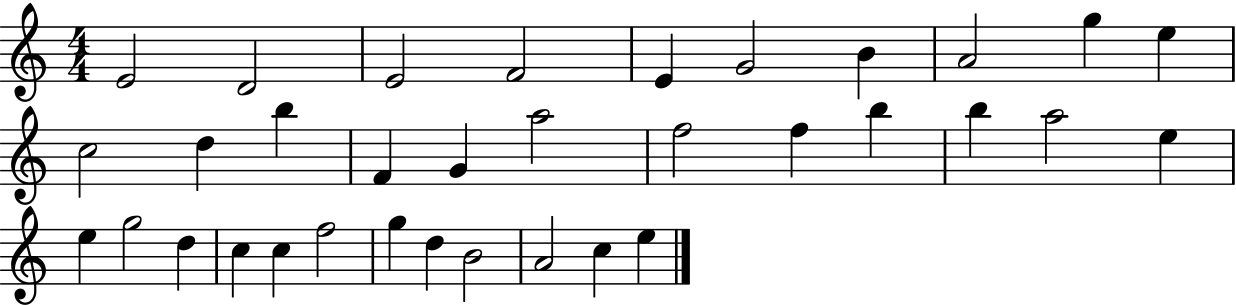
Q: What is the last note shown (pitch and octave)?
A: E5